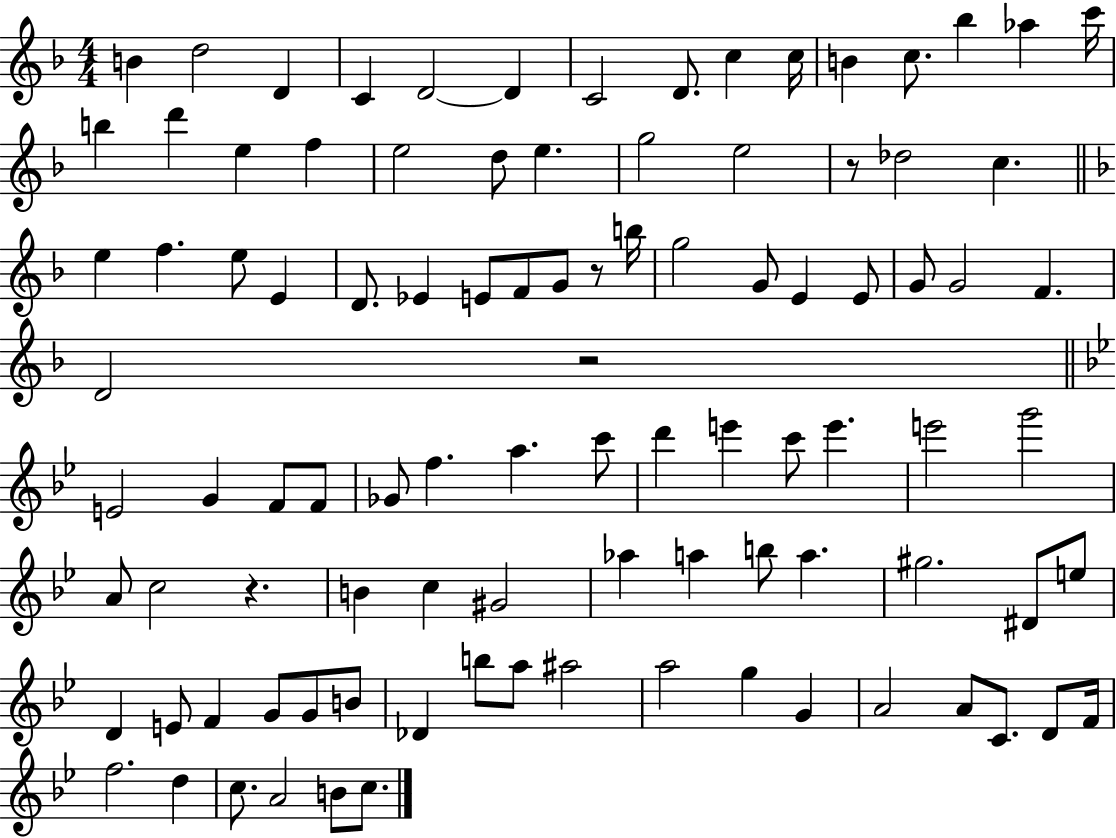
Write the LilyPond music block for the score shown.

{
  \clef treble
  \numericTimeSignature
  \time 4/4
  \key f \major
  b'4 d''2 d'4 | c'4 d'2~ d'4 | c'2 d'8. c''4 c''16 | b'4 c''8. bes''4 aes''4 c'''16 | \break b''4 d'''4 e''4 f''4 | e''2 d''8 e''4. | g''2 e''2 | r8 des''2 c''4. | \break \bar "||" \break \key f \major e''4 f''4. e''8 e'4 | d'8. ees'4 e'8 f'8 g'8 r8 b''16 | g''2 g'8 e'4 e'8 | g'8 g'2 f'4. | \break d'2 r2 | \bar "||" \break \key g \minor e'2 g'4 f'8 f'8 | ges'8 f''4. a''4. c'''8 | d'''4 e'''4 c'''8 e'''4. | e'''2 g'''2 | \break a'8 c''2 r4. | b'4 c''4 gis'2 | aes''4 a''4 b''8 a''4. | gis''2. dis'8 e''8 | \break d'4 e'8 f'4 g'8 g'8 b'8 | des'4 b''8 a''8 ais''2 | a''2 g''4 g'4 | a'2 a'8 c'8. d'8 f'16 | \break f''2. d''4 | c''8. a'2 b'8 c''8. | \bar "|."
}